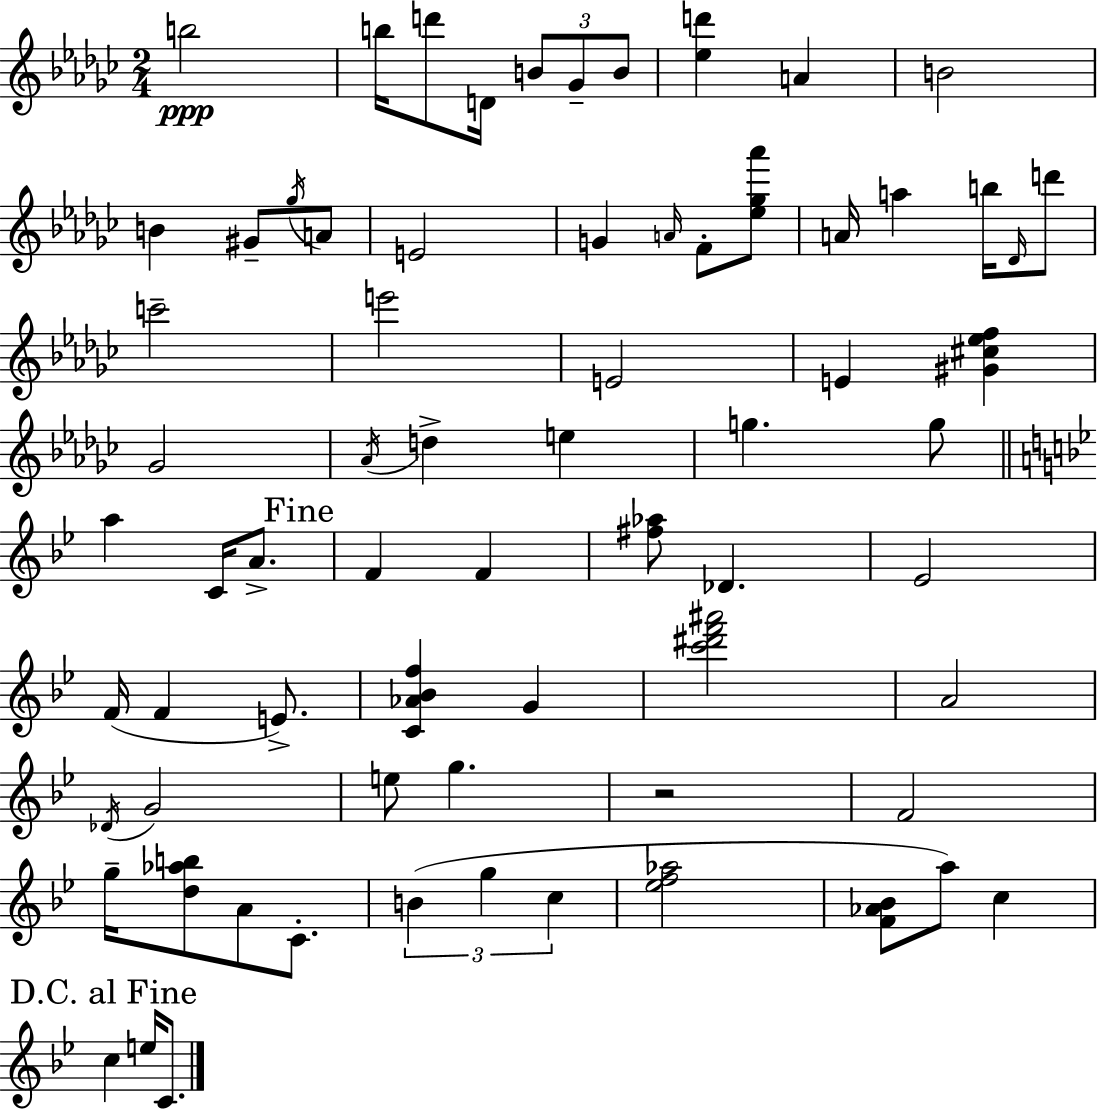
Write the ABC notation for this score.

X:1
T:
M:2/4
L:1/8
K:Ebm
!ppp!=b4 | =b/2 =d' =D/2 (3=B !tenuto!G =B | [e=d']2 =A2 | =B4 |
=B2 !tenuto!^G {/_g/2} =A | =E4 | =G2 {=A/2} .F [e_g_a'] | =A/2 =a2 =b/2 {D/2} =d' |
!tenuto!=c'4 | =e'4 | =E4 | =E2 [^G^c_ef]2 |
G4 | {/A/2} !accent!=d2 =e2 | =g3 =g ||
K:Gm
a2 C/2 !accent!A3/2 "^Fine"| F2 F2 | [^f_a] _D3 | E4 |
(F/2 F2 !accent!=E3/2) | [C_ABf]2 G2 | [c'^d'f'^a']4 | A4 |
{/_D/2} G4 | =e g3 | z4 | F4 |
!tenuto!g/2 [d_a=b] =A .C3/2 | (3(=B2 g2 c2 | [ef_a]4 | [F_AB] =a) c2 |
c2 =e/2 C3/2 "^D.C. al Fine"|]